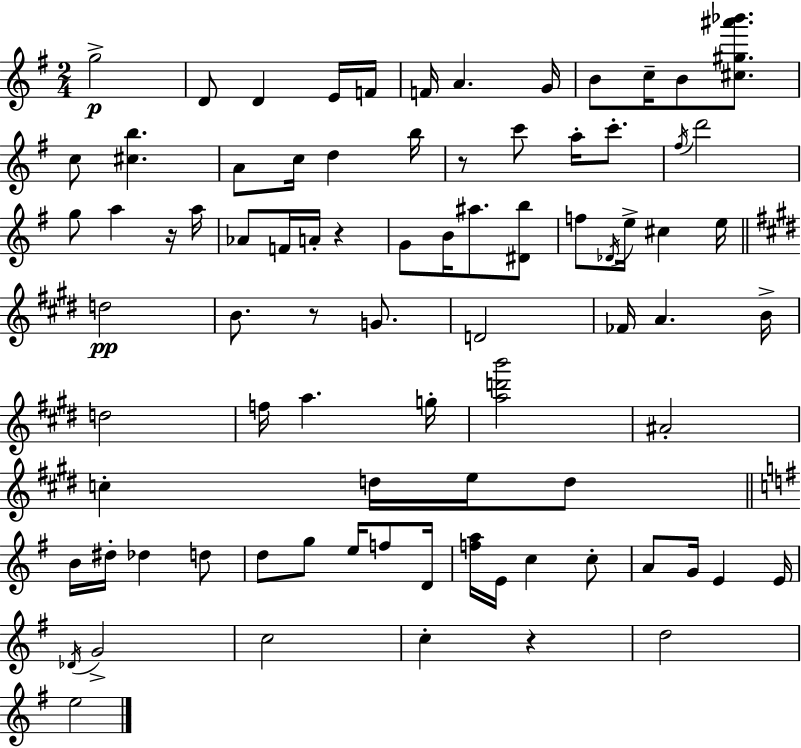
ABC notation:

X:1
T:
M:2/4
L:1/8
K:Em
!p!!accent!g4 | D D2 E/2 =F/2 | =F/2 A3 G/2 | B !tenuto!c/2 B [^c^g^a'_b']3/2 |
c [^cb]3 | A c/2 d2 b/2 | z c' .a/2 .c'3/2 | {/f/2} d'4 |
g a2 z/2 a/2 | _A =F/2 .=A/2 z2 | G B/2 ^a3/2 [^Db] | =f {/_D/2} !accent!e/2 ^c2 e/2 ||
K:E
!pp!=d4 | B3/2 z =G3/2 | =D4 | _F/2 A3 !accent!B/2 |
=d4 | =f/2 a3 .=g/2 | [a=d'b']4 | .^A4 |
.=c2 =d/2 e/2 =d ||
K:G
B/2 .^d/2 _d2 =d | d g e/2 =f D/2 | [=fa]/2 E/2 c2 .c | A G/2 E2 E/2 |
{/_D/2} !accent!G4 | c4 | .c2 z2 | d4 |
e4 |]